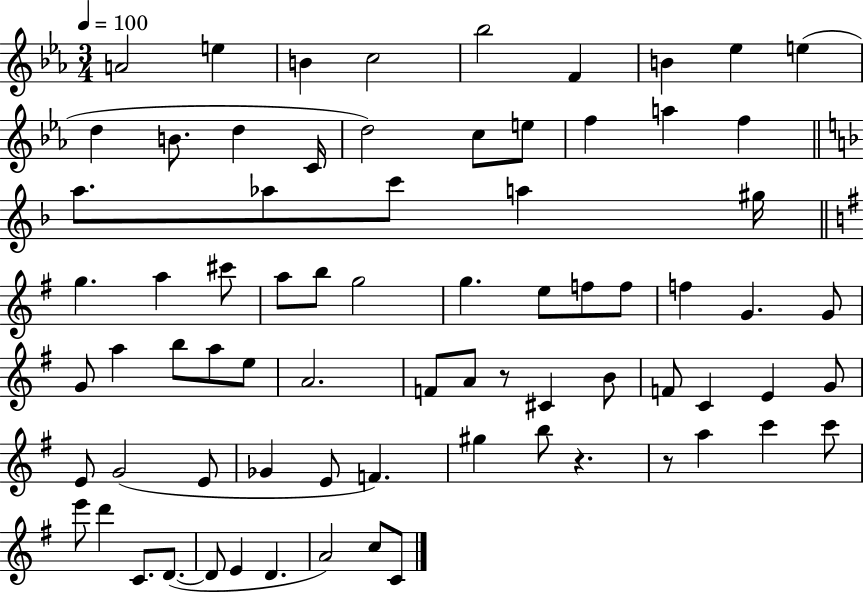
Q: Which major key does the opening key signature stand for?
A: Eb major